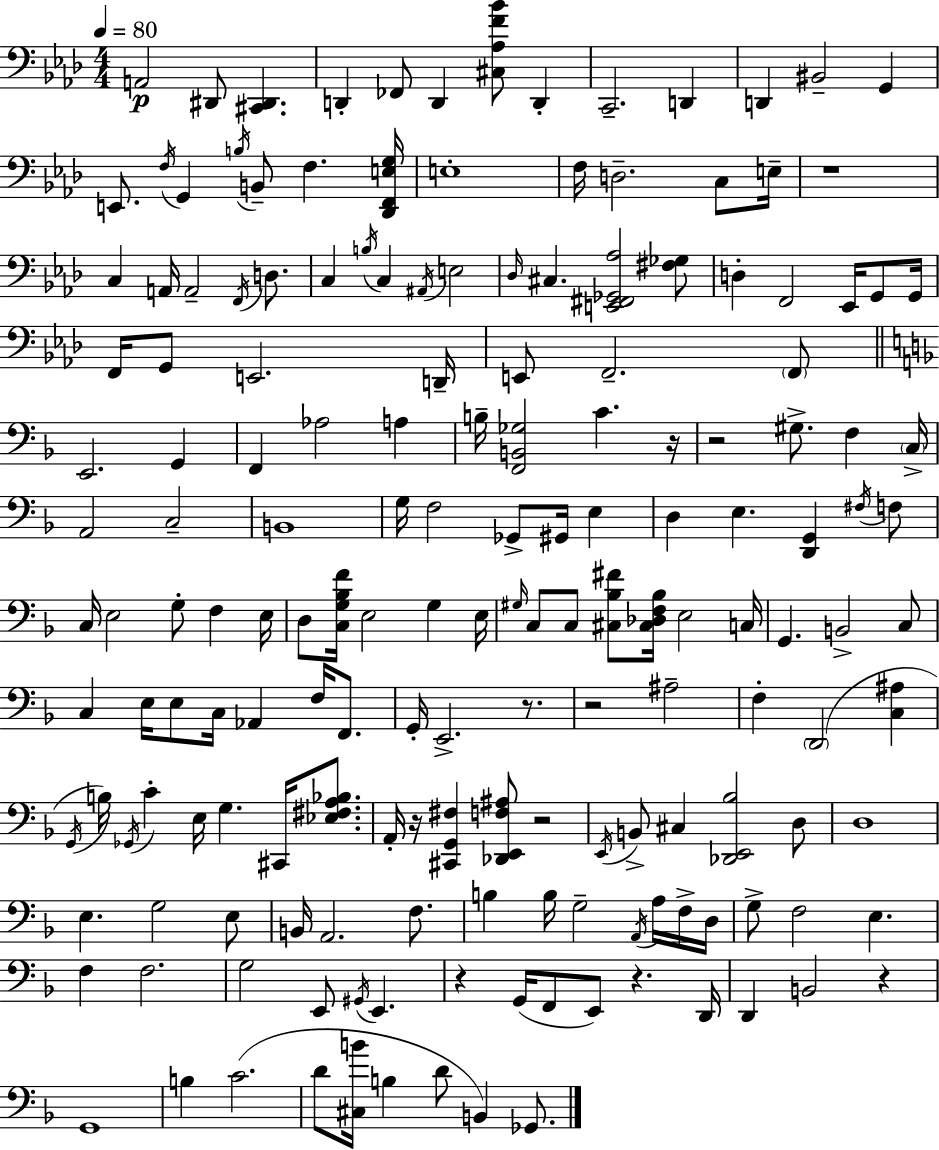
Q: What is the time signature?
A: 4/4